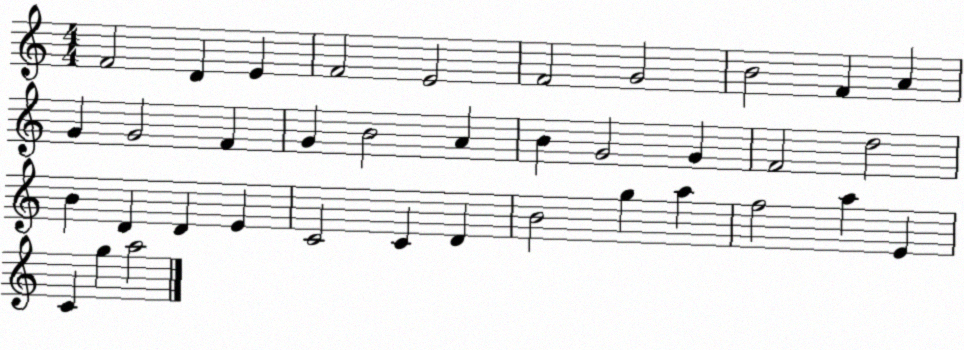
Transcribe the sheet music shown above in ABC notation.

X:1
T:
M:4/4
L:1/8
K:C
F4 D2 E2 | F4 E4 | F4 G4 | B4 F2 A2 |
G2 G4 F2 | G2 B4 A2 | B2 G4 G2 | F4 d4 |
B2 D2 D2 E2 | C4 C2 D2 | B4 g2 a2 | f4 a2 E2 |
C2 g2 a4 |]